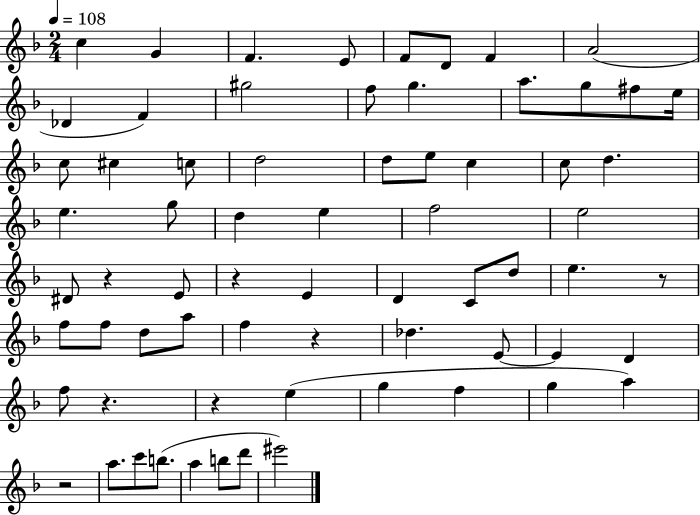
{
  \clef treble
  \numericTimeSignature
  \time 2/4
  \key f \major
  \tempo 4 = 108
  c''4 g'4 | f'4. e'8 | f'8 d'8 f'4 | a'2( | \break des'4 f'4) | gis''2 | f''8 g''4. | a''8. g''8 fis''8 e''16 | \break c''8 cis''4 c''8 | d''2 | d''8 e''8 c''4 | c''8 d''4. | \break e''4. g''8 | d''4 e''4 | f''2 | e''2 | \break dis'8 r4 e'8 | r4 e'4 | d'4 c'8 d''8 | e''4. r8 | \break f''8 f''8 d''8 a''8 | f''4 r4 | des''4. e'8~ | e'4 d'4 | \break f''8 r4. | r4 e''4( | g''4 f''4 | g''4 a''4) | \break r2 | a''8. c'''8 b''8.( | a''4 b''8 d'''8 | eis'''2) | \break \bar "|."
}